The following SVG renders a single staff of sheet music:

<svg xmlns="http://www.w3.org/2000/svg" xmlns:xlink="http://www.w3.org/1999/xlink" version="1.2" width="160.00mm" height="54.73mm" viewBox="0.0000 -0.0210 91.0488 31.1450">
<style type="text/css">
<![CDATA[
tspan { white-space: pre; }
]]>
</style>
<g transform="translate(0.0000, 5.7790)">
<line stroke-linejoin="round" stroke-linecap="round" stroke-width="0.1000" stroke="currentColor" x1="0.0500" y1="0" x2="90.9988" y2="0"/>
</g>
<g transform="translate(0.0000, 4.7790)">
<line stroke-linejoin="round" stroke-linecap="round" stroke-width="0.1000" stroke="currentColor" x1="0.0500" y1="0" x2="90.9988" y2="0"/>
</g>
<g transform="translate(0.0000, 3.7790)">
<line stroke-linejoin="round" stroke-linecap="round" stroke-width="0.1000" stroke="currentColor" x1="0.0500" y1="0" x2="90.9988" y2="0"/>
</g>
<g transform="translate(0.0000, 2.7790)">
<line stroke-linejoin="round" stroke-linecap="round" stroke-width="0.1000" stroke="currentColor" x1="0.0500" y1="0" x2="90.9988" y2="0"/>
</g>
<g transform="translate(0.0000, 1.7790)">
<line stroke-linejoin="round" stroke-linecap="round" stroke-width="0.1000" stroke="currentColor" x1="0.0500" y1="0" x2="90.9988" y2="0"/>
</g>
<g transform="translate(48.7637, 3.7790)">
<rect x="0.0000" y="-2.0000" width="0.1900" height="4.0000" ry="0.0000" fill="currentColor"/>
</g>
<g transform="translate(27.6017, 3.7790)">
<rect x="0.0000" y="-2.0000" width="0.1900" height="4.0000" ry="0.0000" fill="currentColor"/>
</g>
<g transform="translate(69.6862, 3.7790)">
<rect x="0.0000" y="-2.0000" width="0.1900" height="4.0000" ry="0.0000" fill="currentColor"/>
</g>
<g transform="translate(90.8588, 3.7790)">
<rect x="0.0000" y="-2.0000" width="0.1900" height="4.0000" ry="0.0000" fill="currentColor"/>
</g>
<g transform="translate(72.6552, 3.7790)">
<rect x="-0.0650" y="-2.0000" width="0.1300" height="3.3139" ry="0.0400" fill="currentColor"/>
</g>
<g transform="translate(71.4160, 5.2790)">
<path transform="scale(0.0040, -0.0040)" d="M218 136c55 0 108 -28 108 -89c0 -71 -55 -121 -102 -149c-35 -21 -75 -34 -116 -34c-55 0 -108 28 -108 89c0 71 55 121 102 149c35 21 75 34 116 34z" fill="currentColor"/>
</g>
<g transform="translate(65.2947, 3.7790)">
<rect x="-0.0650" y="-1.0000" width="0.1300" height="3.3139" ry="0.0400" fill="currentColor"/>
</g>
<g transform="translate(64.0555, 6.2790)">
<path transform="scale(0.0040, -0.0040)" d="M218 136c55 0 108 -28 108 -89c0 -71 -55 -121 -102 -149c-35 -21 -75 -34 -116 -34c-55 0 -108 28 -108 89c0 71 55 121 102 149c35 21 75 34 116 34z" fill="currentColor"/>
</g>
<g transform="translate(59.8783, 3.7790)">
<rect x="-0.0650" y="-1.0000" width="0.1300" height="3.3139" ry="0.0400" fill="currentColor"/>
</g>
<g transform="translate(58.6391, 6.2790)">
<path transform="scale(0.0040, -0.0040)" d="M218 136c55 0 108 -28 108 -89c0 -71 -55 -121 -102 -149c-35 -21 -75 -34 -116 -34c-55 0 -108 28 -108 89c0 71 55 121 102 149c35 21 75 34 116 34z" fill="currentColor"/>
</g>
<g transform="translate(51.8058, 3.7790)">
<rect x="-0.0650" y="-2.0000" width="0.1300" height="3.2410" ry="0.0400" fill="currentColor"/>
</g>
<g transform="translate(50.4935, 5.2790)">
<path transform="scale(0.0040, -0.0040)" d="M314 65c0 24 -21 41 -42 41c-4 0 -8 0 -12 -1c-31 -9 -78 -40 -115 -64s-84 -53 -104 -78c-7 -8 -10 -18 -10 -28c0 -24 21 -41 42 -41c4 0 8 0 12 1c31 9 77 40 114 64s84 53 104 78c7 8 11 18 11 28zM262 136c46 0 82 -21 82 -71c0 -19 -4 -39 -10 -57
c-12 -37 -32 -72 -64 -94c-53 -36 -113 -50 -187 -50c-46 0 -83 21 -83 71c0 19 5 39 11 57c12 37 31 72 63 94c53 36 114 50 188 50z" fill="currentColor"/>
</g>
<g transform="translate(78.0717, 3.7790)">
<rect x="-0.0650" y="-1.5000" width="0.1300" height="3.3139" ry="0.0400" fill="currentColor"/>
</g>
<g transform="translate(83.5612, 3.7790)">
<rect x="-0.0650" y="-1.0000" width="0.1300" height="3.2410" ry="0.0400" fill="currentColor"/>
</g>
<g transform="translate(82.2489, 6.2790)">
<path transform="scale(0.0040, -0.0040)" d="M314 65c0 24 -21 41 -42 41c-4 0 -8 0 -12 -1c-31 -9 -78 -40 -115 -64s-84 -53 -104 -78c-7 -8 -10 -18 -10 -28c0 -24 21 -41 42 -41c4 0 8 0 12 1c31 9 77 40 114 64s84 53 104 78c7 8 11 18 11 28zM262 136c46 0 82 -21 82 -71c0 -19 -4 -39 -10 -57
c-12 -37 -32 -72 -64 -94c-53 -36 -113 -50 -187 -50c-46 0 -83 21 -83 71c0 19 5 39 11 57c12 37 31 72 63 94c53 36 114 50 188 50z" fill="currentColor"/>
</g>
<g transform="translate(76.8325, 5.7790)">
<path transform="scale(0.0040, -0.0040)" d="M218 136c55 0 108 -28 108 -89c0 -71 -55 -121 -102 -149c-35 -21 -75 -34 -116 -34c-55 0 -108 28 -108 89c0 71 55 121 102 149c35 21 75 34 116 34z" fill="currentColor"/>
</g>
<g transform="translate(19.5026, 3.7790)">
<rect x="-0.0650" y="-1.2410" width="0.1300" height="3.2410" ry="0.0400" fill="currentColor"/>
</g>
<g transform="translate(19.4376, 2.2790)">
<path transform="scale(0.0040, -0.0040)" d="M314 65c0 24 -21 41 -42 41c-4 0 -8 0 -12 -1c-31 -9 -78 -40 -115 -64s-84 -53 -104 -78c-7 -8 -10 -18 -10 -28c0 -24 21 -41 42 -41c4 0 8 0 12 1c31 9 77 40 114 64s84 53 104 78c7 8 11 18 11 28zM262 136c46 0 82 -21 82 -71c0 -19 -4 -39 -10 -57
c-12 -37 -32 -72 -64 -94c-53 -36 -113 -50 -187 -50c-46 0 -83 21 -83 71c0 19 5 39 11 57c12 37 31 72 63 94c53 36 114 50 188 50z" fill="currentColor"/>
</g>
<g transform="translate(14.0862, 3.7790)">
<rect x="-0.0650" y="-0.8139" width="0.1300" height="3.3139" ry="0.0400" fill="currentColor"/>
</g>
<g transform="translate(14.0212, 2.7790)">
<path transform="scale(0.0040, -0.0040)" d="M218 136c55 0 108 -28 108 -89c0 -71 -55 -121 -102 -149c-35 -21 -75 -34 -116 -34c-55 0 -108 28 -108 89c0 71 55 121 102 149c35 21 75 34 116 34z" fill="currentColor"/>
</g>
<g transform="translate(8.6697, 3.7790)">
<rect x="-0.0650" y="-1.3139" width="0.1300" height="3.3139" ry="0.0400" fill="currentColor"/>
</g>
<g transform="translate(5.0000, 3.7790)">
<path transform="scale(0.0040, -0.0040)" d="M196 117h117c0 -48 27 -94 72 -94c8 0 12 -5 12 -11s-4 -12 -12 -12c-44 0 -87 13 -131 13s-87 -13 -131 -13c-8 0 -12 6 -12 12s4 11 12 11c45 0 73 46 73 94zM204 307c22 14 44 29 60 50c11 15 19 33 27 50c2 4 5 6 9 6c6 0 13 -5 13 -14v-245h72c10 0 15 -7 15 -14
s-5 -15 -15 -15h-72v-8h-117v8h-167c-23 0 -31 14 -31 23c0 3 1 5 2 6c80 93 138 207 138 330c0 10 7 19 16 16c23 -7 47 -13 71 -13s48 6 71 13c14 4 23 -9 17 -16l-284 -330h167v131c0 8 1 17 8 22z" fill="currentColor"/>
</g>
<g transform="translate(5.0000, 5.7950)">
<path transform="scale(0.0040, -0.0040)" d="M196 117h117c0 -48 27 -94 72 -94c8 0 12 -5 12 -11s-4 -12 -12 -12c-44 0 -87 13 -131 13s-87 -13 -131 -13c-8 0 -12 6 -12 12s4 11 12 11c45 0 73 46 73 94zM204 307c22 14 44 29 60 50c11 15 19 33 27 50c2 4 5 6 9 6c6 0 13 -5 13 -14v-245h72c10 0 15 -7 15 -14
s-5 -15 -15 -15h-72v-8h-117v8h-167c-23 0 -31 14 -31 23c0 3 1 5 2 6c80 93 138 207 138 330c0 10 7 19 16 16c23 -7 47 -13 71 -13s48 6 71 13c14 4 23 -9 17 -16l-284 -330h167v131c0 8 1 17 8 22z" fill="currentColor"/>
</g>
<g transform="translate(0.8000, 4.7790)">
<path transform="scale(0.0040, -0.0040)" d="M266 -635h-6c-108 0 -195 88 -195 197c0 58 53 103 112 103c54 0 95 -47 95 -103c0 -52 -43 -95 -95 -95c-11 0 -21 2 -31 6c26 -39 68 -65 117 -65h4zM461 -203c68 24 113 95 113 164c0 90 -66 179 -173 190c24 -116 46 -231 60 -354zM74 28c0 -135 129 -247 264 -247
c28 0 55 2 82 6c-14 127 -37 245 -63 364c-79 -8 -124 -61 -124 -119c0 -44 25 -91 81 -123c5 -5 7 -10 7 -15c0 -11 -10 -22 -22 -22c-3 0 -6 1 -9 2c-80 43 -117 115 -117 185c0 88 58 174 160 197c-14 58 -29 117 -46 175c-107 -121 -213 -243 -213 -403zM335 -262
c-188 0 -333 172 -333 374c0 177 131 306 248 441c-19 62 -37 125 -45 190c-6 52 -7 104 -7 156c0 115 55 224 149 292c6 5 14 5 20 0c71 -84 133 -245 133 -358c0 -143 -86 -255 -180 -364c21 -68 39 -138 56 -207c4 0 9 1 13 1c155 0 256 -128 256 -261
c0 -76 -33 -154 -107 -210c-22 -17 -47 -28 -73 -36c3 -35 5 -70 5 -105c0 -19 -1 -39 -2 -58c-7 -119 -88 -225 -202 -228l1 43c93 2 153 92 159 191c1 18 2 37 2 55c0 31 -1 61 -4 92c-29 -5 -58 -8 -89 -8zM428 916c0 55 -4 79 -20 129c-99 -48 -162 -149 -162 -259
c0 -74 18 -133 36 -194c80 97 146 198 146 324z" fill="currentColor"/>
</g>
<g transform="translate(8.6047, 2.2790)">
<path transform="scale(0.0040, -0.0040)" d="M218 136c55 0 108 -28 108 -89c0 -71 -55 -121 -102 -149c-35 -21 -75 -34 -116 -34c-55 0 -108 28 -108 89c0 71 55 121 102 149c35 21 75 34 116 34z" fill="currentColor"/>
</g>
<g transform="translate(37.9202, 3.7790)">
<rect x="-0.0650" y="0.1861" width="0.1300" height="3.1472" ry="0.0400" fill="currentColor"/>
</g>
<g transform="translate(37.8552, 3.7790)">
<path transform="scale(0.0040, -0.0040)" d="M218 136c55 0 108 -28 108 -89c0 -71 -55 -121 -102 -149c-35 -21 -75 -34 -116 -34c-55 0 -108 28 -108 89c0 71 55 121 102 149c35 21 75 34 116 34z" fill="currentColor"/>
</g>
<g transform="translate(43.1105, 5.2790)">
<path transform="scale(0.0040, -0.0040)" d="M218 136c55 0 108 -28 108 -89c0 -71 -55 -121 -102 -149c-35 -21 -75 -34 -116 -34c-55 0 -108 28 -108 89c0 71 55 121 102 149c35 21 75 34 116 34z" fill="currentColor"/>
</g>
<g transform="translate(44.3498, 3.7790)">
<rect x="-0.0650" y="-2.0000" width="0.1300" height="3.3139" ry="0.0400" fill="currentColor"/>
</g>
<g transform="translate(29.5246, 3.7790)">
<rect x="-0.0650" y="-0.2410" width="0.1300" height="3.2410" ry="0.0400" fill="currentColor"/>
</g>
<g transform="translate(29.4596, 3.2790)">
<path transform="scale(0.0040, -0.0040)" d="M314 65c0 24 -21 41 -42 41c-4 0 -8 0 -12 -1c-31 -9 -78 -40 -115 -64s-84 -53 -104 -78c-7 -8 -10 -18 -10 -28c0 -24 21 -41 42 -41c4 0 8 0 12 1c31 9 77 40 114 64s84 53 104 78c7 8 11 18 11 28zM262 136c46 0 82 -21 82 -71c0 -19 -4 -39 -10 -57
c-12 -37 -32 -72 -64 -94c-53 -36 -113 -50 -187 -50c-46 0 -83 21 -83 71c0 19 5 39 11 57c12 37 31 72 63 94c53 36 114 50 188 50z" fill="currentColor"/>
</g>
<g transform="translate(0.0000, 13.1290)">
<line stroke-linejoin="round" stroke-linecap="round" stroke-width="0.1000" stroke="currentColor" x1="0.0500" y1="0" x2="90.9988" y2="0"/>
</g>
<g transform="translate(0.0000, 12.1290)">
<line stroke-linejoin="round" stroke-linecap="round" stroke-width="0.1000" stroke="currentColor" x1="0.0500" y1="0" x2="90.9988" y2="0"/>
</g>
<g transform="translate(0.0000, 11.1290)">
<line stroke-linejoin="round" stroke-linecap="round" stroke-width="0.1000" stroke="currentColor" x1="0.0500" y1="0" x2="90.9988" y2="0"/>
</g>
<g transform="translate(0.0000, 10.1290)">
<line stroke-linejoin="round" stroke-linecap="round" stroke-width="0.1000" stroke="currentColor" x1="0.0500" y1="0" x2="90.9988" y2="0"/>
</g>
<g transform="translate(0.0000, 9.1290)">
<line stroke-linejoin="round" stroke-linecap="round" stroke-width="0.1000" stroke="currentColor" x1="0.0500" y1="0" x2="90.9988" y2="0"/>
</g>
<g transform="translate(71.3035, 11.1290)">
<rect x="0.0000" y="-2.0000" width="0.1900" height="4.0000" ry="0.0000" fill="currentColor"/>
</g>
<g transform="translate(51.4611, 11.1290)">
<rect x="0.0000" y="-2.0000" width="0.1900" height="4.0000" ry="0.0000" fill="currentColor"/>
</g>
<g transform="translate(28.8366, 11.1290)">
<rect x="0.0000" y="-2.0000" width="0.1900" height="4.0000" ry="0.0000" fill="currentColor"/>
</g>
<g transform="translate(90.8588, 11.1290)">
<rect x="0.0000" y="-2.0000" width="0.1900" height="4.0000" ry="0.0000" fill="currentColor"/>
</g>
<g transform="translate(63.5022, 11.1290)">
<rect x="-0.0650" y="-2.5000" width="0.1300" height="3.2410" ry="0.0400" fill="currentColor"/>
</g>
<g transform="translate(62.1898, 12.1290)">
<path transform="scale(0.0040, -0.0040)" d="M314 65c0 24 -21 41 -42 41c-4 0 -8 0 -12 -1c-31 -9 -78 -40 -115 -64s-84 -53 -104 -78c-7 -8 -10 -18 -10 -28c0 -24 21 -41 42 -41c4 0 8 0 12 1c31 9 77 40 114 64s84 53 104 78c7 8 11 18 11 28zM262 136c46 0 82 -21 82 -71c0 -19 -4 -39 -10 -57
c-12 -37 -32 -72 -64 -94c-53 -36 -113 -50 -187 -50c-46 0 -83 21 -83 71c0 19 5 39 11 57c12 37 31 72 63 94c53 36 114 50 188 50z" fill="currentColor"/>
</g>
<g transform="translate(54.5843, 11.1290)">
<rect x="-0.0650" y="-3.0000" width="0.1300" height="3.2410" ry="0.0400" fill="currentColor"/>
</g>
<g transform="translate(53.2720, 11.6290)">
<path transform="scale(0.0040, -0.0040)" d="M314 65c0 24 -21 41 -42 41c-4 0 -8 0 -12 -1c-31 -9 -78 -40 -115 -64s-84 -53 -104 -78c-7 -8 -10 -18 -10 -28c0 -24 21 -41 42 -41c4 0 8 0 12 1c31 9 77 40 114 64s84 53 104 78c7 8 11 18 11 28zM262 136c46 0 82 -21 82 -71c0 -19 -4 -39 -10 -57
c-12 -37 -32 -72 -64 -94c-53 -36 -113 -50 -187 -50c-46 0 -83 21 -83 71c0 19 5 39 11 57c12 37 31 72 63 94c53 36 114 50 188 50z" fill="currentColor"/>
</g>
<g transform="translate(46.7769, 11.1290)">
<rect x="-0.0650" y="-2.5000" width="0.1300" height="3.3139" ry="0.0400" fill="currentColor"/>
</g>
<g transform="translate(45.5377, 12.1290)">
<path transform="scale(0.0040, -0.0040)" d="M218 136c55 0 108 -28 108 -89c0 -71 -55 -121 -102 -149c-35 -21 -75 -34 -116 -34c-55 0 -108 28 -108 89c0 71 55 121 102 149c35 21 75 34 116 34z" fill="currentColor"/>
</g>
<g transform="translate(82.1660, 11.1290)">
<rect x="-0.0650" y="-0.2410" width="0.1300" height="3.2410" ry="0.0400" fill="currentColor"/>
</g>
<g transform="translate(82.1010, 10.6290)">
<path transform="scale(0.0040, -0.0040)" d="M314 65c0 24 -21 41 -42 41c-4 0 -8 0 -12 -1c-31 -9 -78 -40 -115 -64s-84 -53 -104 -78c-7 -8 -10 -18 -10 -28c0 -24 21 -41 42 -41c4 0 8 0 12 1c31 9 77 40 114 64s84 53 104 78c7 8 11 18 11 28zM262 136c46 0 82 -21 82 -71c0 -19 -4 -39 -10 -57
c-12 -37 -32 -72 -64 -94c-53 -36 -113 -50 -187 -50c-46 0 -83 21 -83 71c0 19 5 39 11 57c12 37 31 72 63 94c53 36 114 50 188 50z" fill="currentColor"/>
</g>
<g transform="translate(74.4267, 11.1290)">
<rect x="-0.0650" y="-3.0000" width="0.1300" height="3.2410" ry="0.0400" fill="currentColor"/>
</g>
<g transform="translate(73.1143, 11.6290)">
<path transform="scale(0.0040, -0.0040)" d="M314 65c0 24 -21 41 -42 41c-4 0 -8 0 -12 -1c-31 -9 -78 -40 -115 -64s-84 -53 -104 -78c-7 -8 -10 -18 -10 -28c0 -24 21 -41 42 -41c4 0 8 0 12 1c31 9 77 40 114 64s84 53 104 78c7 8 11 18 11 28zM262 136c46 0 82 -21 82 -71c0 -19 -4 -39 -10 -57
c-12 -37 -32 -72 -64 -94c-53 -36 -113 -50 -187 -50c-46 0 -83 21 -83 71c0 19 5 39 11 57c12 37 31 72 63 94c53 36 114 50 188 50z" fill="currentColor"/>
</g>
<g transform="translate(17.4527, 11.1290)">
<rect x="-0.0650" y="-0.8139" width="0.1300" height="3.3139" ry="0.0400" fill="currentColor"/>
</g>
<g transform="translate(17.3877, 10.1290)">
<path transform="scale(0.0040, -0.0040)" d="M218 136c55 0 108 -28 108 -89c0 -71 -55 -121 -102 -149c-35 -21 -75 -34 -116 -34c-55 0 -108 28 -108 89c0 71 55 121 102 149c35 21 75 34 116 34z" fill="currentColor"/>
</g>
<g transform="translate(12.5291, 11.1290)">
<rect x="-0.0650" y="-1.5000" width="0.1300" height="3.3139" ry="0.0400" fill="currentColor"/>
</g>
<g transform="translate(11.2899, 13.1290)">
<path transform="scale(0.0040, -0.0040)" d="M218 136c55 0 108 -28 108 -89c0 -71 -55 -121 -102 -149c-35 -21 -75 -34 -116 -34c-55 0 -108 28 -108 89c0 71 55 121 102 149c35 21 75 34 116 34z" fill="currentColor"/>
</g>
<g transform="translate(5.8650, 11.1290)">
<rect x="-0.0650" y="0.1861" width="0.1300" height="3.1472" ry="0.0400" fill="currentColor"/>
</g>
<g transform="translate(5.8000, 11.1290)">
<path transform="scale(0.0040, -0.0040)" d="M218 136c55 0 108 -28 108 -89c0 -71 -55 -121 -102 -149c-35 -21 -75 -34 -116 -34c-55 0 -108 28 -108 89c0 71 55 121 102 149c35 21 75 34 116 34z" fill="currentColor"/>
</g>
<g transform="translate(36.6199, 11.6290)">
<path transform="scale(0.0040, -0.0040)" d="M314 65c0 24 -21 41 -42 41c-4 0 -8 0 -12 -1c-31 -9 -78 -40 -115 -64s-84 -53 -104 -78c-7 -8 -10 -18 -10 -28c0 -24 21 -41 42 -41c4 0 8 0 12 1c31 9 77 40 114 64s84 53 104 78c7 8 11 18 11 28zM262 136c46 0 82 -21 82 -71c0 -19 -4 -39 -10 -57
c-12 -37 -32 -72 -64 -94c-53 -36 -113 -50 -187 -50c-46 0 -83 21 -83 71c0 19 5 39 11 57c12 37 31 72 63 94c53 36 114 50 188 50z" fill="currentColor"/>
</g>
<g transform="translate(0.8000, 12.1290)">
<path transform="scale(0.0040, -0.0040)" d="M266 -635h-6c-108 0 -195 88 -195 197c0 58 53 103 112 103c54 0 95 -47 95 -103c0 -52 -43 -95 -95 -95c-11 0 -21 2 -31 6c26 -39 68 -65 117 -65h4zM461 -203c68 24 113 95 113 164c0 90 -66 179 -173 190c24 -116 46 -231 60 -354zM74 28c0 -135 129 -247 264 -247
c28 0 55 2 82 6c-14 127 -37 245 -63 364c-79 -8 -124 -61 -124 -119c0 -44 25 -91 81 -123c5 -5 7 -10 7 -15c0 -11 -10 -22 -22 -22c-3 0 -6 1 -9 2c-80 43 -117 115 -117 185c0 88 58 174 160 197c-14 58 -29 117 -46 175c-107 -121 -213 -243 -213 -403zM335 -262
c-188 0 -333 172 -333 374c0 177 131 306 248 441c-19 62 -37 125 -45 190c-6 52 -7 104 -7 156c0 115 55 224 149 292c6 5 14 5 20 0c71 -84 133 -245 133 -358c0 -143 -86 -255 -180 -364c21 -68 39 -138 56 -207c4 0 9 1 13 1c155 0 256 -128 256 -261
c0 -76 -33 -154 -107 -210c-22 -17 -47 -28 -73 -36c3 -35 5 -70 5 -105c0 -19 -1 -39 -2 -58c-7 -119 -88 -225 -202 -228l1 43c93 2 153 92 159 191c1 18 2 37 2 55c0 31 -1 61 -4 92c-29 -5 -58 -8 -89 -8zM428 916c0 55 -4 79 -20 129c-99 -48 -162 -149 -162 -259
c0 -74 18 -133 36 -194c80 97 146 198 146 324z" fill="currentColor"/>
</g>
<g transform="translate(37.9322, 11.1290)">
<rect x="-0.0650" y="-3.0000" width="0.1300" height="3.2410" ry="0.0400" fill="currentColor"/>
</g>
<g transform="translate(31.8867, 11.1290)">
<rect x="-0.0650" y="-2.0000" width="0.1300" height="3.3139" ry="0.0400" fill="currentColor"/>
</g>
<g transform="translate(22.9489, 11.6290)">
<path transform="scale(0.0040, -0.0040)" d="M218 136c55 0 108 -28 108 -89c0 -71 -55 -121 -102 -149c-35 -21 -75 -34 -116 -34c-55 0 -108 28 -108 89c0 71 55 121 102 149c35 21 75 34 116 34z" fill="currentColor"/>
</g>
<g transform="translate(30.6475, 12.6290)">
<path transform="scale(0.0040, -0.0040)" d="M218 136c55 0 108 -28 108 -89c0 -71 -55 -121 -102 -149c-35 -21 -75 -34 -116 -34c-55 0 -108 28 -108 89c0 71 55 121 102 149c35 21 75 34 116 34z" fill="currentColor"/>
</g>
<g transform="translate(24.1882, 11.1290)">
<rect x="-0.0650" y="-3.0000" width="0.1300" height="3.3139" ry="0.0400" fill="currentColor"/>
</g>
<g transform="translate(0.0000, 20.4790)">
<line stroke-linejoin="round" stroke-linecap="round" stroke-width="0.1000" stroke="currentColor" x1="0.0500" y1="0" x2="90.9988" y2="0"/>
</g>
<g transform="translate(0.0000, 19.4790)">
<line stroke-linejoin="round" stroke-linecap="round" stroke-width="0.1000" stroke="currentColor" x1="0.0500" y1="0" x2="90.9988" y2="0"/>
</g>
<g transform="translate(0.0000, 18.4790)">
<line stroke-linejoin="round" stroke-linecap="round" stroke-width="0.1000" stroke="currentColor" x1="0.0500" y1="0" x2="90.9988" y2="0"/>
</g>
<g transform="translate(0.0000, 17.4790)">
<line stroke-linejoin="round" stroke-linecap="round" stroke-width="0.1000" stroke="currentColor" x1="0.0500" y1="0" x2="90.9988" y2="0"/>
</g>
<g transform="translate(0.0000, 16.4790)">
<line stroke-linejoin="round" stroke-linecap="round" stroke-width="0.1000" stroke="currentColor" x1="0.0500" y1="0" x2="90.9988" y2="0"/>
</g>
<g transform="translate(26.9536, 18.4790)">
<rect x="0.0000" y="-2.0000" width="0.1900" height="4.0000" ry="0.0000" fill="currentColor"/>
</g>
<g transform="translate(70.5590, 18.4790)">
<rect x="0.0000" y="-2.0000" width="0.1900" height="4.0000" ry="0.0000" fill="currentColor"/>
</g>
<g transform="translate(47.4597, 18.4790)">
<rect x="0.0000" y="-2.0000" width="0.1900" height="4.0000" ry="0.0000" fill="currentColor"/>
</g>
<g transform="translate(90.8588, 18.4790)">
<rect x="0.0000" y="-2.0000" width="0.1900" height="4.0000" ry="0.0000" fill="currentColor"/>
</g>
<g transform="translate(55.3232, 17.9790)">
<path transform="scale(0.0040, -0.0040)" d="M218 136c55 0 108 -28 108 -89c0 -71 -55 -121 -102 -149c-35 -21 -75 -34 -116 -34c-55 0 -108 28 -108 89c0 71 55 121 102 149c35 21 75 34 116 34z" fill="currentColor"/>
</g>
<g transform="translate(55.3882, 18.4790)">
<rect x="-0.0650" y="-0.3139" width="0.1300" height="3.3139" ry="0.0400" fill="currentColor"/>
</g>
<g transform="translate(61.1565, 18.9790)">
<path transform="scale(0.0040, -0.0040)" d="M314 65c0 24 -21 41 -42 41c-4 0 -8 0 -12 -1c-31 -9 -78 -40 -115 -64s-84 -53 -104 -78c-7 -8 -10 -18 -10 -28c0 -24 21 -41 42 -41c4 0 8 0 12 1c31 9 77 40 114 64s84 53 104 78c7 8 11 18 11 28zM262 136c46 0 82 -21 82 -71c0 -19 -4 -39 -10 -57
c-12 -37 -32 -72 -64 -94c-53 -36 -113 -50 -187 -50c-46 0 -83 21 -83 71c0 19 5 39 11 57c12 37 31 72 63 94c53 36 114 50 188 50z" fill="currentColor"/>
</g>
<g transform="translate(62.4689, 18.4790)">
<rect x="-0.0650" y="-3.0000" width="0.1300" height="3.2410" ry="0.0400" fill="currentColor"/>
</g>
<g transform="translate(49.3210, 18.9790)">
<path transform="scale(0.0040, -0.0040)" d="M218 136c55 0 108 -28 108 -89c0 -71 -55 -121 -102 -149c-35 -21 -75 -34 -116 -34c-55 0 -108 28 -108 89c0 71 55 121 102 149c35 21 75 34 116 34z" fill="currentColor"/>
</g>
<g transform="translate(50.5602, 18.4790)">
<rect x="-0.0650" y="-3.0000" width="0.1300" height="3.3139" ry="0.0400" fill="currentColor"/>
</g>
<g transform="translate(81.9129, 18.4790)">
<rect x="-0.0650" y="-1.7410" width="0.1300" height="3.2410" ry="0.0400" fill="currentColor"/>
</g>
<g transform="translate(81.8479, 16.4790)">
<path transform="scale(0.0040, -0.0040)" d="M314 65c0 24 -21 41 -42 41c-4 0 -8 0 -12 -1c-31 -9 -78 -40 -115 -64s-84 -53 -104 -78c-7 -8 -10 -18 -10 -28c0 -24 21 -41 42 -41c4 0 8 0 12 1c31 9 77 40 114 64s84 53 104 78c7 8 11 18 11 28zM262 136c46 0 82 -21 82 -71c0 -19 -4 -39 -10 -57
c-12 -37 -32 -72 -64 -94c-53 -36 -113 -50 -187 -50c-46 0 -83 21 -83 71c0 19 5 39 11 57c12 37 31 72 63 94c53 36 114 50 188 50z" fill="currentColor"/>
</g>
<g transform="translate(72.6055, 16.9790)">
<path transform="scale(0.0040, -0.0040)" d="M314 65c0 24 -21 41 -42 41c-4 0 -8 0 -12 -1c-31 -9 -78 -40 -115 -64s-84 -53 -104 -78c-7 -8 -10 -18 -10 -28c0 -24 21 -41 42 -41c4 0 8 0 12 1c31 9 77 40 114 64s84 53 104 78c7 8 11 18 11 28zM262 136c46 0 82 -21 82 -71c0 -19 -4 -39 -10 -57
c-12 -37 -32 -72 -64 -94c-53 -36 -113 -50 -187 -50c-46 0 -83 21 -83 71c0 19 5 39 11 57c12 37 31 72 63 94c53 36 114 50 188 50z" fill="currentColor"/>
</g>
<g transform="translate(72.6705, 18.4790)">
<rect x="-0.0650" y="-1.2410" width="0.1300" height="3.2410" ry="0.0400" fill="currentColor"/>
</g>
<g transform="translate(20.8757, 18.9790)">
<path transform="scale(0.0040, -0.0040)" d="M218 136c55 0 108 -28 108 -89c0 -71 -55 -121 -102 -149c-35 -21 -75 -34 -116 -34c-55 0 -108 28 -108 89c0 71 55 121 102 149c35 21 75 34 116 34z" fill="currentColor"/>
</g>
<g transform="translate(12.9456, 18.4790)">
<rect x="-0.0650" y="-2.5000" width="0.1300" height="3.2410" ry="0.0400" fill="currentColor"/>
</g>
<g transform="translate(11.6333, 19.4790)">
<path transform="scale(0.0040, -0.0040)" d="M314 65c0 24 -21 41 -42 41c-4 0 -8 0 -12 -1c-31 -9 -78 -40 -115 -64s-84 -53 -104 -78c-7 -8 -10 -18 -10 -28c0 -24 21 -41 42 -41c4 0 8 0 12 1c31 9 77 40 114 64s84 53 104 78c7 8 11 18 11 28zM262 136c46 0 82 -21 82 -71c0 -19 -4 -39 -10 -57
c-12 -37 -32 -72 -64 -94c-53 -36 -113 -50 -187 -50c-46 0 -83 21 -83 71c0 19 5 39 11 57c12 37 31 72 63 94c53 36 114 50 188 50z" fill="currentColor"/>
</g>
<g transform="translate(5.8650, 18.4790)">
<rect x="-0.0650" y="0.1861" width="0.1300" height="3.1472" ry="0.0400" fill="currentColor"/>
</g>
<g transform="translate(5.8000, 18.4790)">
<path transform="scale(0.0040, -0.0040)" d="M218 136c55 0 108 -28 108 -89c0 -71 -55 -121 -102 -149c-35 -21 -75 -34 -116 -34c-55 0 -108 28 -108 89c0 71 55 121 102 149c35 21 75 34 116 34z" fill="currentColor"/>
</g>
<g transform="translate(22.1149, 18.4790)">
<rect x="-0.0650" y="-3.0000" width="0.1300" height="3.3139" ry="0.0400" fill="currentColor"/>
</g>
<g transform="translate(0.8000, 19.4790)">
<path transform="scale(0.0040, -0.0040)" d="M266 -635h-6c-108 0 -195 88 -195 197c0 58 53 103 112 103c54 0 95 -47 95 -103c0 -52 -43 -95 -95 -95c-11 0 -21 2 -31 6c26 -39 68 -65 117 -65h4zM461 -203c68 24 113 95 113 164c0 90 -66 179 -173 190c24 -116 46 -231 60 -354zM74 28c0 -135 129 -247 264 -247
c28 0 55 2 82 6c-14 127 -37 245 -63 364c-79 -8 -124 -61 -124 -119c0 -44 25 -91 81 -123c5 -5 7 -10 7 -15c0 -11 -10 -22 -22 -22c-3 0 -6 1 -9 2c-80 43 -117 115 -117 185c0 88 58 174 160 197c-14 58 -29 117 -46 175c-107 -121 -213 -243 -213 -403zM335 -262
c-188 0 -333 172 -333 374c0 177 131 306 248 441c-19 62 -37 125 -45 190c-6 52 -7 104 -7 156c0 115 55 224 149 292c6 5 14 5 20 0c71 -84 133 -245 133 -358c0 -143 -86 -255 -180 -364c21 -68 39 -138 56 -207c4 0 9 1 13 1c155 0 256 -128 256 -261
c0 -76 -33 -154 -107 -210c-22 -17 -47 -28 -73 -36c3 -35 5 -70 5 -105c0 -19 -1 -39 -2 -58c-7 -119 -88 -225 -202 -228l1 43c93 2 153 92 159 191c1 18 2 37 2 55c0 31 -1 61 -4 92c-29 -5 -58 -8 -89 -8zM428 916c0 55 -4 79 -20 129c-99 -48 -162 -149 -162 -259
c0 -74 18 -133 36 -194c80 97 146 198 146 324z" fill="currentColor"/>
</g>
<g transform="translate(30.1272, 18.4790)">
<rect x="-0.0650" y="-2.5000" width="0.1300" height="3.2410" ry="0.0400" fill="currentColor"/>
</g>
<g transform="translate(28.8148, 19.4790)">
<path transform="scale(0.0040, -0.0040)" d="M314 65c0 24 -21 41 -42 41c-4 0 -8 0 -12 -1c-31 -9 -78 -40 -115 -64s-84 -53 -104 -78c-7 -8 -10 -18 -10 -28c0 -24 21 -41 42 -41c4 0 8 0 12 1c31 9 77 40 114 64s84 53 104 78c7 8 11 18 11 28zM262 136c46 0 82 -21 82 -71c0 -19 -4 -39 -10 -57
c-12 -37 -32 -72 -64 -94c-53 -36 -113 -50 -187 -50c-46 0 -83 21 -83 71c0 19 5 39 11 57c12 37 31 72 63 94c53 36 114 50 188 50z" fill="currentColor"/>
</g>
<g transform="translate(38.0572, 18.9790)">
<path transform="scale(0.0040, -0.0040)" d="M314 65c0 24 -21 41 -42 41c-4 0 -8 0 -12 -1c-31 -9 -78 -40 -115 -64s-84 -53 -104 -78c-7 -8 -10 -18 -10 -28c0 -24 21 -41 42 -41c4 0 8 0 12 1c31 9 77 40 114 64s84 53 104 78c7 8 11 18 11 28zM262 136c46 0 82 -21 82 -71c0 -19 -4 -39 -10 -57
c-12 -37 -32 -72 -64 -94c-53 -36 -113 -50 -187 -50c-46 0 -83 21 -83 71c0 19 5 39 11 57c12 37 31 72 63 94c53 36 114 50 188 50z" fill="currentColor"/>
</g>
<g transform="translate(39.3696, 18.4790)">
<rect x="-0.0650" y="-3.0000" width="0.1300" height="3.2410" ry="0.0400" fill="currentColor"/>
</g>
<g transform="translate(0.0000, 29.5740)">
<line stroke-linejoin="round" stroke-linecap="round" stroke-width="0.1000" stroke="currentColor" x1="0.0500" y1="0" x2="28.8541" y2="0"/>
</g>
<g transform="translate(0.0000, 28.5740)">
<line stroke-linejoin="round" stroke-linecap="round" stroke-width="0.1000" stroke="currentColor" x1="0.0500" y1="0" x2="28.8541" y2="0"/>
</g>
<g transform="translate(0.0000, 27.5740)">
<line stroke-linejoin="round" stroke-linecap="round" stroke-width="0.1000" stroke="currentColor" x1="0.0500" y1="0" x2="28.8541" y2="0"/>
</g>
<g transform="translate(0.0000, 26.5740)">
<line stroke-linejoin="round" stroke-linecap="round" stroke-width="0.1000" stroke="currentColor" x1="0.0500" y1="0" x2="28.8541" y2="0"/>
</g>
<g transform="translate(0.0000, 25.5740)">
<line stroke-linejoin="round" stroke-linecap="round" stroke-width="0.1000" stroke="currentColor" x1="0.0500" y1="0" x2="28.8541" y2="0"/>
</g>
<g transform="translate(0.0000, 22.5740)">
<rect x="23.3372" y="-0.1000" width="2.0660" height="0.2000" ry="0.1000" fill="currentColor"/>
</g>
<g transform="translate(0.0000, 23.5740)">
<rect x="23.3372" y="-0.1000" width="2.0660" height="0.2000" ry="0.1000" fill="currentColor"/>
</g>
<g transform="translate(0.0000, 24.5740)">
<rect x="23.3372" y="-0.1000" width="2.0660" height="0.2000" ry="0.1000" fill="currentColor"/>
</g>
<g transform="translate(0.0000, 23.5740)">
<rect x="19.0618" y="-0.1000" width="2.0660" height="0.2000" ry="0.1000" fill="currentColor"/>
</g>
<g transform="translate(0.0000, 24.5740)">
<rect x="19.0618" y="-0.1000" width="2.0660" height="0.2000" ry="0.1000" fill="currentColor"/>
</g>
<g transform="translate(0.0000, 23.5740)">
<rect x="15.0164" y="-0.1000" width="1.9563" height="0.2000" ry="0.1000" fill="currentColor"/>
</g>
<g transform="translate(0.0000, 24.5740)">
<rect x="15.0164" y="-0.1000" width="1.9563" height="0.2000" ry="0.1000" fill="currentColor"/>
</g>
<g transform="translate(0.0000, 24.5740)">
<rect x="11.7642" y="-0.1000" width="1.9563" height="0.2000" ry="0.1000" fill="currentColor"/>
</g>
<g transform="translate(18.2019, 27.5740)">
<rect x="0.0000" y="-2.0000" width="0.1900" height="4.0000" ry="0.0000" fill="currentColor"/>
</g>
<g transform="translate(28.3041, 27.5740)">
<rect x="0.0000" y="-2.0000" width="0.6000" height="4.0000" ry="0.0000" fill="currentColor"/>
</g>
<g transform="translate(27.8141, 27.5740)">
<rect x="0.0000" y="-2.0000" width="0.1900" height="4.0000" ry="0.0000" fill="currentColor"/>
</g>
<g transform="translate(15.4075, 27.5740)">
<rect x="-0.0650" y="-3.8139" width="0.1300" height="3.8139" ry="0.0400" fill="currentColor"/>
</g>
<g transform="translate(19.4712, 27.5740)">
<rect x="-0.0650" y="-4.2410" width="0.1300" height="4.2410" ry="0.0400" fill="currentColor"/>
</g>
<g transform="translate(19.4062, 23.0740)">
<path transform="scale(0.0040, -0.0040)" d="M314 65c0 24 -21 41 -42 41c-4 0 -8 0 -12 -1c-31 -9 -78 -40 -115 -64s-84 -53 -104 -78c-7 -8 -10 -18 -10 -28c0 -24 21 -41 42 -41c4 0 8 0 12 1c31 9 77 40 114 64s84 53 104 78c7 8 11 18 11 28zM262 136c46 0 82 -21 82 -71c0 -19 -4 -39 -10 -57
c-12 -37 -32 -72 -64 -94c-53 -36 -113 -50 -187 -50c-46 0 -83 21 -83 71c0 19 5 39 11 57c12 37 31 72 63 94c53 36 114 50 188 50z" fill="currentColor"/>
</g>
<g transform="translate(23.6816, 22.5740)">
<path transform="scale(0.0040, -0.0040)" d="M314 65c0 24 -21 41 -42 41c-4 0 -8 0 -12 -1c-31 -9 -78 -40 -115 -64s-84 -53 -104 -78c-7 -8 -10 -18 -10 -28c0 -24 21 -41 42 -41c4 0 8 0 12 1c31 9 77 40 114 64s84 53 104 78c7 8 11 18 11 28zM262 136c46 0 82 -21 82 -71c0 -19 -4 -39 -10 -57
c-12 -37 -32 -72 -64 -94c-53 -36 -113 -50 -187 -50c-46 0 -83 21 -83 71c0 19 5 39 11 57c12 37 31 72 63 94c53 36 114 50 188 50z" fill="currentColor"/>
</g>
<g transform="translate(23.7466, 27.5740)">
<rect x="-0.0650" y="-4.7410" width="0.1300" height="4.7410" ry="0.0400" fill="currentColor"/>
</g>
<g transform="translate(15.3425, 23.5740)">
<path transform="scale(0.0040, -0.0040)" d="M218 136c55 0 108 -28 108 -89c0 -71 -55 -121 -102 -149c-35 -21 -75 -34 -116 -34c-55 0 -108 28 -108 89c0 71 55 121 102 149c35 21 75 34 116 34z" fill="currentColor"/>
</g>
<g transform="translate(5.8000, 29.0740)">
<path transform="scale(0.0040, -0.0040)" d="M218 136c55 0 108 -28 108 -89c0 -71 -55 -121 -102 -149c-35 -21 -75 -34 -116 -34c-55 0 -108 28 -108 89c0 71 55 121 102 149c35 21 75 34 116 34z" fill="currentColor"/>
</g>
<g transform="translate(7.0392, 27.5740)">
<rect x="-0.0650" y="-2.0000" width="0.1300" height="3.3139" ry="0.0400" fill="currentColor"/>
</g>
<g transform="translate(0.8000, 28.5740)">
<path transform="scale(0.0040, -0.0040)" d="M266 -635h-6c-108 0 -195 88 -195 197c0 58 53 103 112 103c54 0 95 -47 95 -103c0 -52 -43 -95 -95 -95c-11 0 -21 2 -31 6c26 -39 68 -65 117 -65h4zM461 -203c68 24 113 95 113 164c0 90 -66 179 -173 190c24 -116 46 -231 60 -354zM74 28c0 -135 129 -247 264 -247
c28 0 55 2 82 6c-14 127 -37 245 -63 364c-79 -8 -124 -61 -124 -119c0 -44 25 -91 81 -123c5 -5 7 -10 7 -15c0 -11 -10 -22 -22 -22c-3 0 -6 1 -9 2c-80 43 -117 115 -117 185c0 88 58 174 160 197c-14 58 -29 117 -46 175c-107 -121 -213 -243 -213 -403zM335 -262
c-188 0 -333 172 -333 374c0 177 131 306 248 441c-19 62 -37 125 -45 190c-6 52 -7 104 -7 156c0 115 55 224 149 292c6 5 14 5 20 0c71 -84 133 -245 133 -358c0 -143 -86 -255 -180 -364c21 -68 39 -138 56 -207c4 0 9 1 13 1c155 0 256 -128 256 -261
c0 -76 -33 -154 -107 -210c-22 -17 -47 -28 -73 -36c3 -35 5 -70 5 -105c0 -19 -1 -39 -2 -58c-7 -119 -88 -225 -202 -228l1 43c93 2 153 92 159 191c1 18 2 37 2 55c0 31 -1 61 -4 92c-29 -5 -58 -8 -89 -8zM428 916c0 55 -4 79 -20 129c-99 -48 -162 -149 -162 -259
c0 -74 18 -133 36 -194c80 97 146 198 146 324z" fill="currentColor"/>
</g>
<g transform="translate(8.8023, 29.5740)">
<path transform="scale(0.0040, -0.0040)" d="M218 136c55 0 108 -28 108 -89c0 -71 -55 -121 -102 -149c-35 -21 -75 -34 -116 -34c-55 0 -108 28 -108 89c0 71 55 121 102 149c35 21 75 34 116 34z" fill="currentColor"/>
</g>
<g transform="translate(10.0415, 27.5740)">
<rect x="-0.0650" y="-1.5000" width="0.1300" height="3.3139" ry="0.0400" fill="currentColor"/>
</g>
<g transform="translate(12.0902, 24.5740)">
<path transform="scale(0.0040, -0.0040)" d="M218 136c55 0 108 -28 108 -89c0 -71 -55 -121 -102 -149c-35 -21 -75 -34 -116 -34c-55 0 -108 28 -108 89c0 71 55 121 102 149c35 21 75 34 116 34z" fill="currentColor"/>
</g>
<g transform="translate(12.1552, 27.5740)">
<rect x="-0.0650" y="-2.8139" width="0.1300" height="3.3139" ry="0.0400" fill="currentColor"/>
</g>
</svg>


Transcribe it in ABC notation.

X:1
T:
M:4/4
L:1/8
K:C
e2 d2 e4 | c4 B2 F2 | F4 D2 D2 | F2 E2 D4 |
B2 E2 d2 A2 | F2 A4 G2 | A4 G4 | A4 c4 |
B2 G4 A2 | G4 A4 | A2 c2 A4 | e4 f4 |
F2 E2 a2 c'2 | d'4 e'4 |]